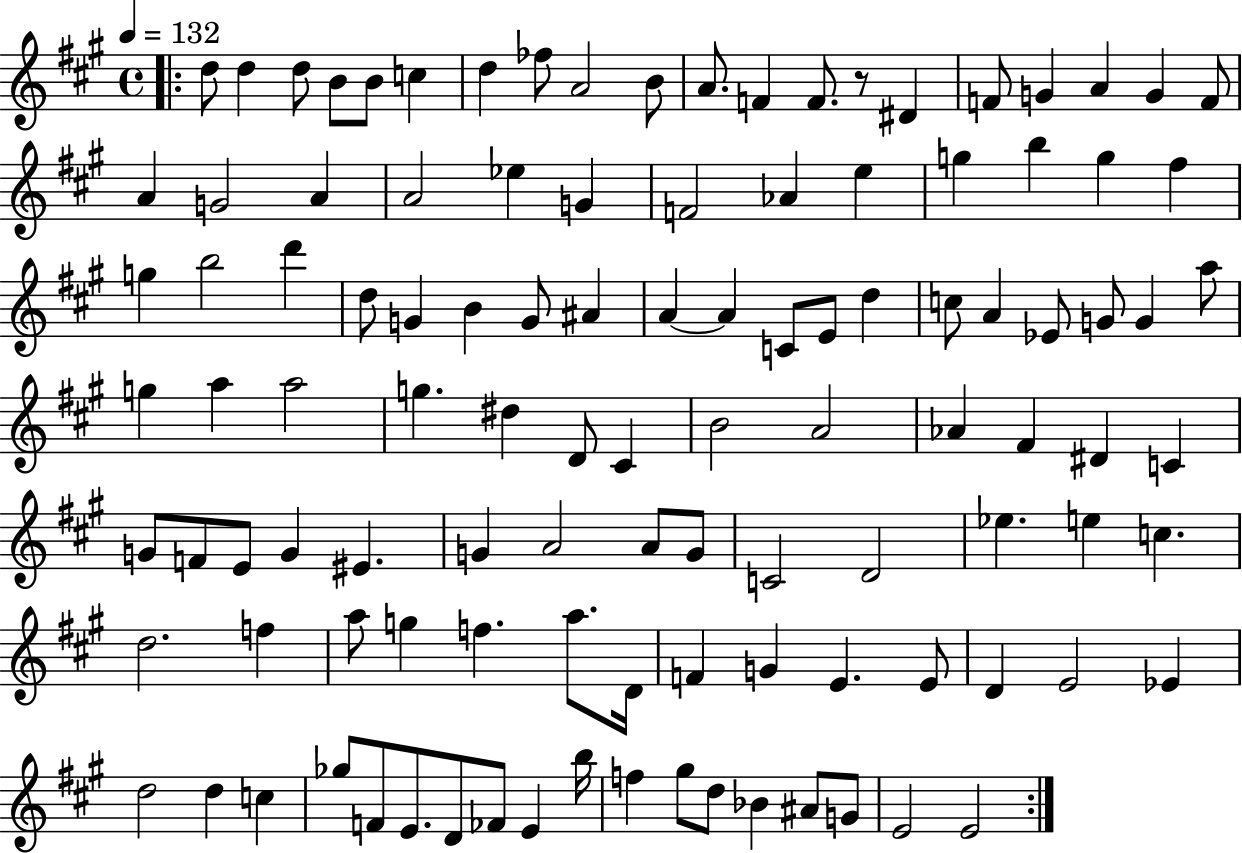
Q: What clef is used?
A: treble